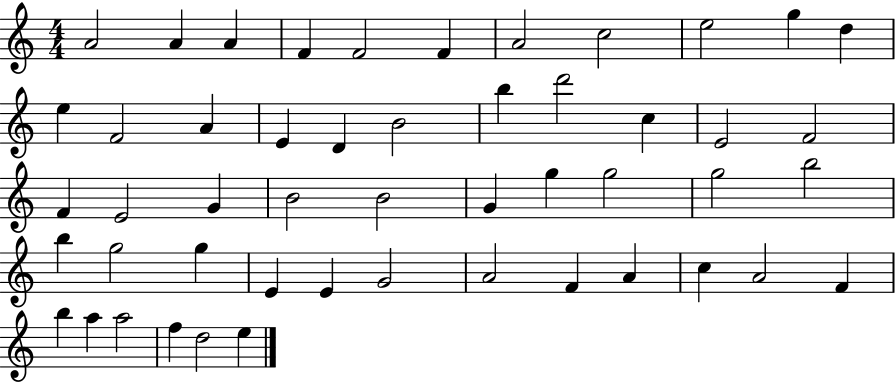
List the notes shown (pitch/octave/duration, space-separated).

A4/h A4/q A4/q F4/q F4/h F4/q A4/h C5/h E5/h G5/q D5/q E5/q F4/h A4/q E4/q D4/q B4/h B5/q D6/h C5/q E4/h F4/h F4/q E4/h G4/q B4/h B4/h G4/q G5/q G5/h G5/h B5/h B5/q G5/h G5/q E4/q E4/q G4/h A4/h F4/q A4/q C5/q A4/h F4/q B5/q A5/q A5/h F5/q D5/h E5/q